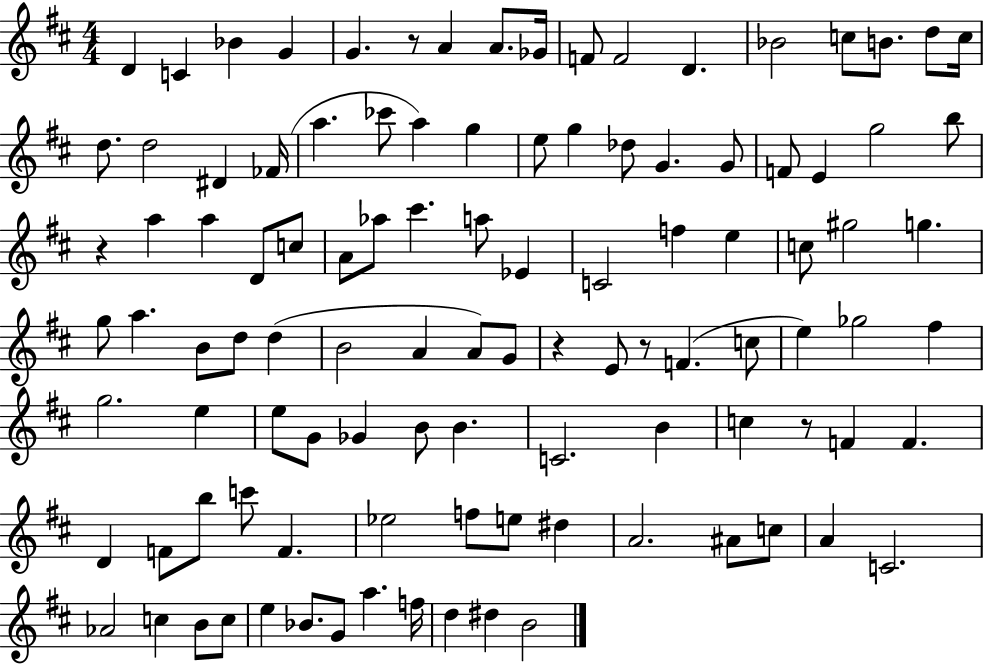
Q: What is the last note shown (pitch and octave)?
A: B4